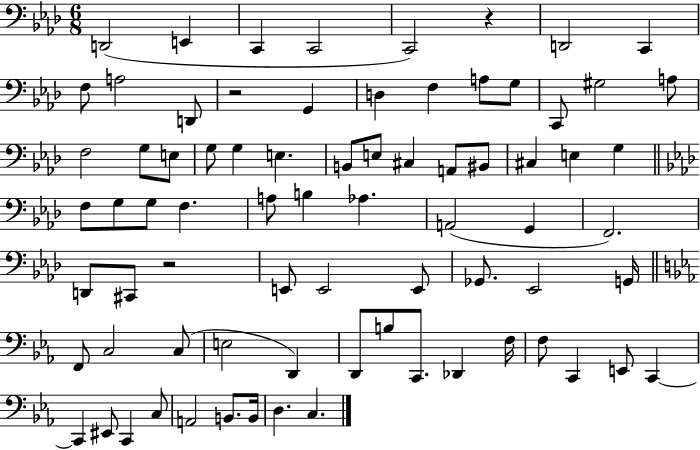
X:1
T:
M:6/8
L:1/8
K:Ab clef=bass
(=D,,4 =E,,2 | C,,2 C,,4 | C,,4) z2 | =D,,4 C,,2 |
F, =A,4 =D,, | z4 G,,2 | =D,2 F,2 =A, G, | C,, ^G,4 =A, |
F,4 G, =E, | G, G,2 =E,3 | =B,, =E, ^C,2 =A,, ^B,, | ^C,2 =E,2 G,2 ||
K:Ab clef=bass
F, G, G, F,3 | =A, =B,2 _A,3 | (=A,,4 G,,2 | F,,6) |
=D,, ^C,, z4 | =E,, =E,,4 =E,, | _G,,3/2 E,,4 =G,,/2 ||
K:Eb clef=bass
F,, C,4 (C, | =E,4 D,,2) | D,, =B, C,,3/2 _D,,2 F,/2 | F, C,,2 =E,, C,,2- |
C,,2 ^E,, C,,2 C, | =A,,4 =B,,3/2 =B,,/2 | D,3 C,3 |]